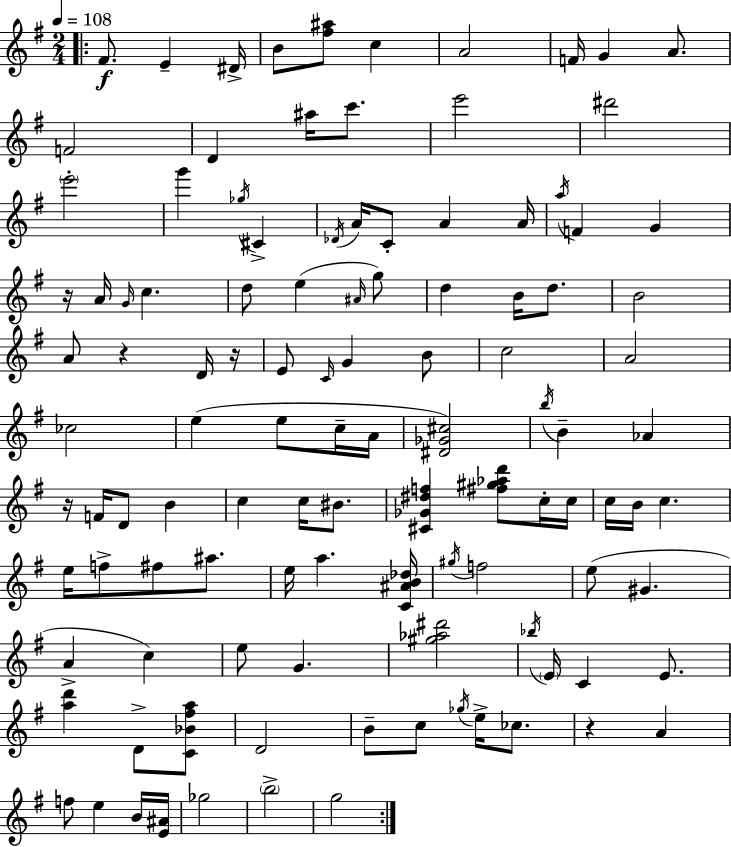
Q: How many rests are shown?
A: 5